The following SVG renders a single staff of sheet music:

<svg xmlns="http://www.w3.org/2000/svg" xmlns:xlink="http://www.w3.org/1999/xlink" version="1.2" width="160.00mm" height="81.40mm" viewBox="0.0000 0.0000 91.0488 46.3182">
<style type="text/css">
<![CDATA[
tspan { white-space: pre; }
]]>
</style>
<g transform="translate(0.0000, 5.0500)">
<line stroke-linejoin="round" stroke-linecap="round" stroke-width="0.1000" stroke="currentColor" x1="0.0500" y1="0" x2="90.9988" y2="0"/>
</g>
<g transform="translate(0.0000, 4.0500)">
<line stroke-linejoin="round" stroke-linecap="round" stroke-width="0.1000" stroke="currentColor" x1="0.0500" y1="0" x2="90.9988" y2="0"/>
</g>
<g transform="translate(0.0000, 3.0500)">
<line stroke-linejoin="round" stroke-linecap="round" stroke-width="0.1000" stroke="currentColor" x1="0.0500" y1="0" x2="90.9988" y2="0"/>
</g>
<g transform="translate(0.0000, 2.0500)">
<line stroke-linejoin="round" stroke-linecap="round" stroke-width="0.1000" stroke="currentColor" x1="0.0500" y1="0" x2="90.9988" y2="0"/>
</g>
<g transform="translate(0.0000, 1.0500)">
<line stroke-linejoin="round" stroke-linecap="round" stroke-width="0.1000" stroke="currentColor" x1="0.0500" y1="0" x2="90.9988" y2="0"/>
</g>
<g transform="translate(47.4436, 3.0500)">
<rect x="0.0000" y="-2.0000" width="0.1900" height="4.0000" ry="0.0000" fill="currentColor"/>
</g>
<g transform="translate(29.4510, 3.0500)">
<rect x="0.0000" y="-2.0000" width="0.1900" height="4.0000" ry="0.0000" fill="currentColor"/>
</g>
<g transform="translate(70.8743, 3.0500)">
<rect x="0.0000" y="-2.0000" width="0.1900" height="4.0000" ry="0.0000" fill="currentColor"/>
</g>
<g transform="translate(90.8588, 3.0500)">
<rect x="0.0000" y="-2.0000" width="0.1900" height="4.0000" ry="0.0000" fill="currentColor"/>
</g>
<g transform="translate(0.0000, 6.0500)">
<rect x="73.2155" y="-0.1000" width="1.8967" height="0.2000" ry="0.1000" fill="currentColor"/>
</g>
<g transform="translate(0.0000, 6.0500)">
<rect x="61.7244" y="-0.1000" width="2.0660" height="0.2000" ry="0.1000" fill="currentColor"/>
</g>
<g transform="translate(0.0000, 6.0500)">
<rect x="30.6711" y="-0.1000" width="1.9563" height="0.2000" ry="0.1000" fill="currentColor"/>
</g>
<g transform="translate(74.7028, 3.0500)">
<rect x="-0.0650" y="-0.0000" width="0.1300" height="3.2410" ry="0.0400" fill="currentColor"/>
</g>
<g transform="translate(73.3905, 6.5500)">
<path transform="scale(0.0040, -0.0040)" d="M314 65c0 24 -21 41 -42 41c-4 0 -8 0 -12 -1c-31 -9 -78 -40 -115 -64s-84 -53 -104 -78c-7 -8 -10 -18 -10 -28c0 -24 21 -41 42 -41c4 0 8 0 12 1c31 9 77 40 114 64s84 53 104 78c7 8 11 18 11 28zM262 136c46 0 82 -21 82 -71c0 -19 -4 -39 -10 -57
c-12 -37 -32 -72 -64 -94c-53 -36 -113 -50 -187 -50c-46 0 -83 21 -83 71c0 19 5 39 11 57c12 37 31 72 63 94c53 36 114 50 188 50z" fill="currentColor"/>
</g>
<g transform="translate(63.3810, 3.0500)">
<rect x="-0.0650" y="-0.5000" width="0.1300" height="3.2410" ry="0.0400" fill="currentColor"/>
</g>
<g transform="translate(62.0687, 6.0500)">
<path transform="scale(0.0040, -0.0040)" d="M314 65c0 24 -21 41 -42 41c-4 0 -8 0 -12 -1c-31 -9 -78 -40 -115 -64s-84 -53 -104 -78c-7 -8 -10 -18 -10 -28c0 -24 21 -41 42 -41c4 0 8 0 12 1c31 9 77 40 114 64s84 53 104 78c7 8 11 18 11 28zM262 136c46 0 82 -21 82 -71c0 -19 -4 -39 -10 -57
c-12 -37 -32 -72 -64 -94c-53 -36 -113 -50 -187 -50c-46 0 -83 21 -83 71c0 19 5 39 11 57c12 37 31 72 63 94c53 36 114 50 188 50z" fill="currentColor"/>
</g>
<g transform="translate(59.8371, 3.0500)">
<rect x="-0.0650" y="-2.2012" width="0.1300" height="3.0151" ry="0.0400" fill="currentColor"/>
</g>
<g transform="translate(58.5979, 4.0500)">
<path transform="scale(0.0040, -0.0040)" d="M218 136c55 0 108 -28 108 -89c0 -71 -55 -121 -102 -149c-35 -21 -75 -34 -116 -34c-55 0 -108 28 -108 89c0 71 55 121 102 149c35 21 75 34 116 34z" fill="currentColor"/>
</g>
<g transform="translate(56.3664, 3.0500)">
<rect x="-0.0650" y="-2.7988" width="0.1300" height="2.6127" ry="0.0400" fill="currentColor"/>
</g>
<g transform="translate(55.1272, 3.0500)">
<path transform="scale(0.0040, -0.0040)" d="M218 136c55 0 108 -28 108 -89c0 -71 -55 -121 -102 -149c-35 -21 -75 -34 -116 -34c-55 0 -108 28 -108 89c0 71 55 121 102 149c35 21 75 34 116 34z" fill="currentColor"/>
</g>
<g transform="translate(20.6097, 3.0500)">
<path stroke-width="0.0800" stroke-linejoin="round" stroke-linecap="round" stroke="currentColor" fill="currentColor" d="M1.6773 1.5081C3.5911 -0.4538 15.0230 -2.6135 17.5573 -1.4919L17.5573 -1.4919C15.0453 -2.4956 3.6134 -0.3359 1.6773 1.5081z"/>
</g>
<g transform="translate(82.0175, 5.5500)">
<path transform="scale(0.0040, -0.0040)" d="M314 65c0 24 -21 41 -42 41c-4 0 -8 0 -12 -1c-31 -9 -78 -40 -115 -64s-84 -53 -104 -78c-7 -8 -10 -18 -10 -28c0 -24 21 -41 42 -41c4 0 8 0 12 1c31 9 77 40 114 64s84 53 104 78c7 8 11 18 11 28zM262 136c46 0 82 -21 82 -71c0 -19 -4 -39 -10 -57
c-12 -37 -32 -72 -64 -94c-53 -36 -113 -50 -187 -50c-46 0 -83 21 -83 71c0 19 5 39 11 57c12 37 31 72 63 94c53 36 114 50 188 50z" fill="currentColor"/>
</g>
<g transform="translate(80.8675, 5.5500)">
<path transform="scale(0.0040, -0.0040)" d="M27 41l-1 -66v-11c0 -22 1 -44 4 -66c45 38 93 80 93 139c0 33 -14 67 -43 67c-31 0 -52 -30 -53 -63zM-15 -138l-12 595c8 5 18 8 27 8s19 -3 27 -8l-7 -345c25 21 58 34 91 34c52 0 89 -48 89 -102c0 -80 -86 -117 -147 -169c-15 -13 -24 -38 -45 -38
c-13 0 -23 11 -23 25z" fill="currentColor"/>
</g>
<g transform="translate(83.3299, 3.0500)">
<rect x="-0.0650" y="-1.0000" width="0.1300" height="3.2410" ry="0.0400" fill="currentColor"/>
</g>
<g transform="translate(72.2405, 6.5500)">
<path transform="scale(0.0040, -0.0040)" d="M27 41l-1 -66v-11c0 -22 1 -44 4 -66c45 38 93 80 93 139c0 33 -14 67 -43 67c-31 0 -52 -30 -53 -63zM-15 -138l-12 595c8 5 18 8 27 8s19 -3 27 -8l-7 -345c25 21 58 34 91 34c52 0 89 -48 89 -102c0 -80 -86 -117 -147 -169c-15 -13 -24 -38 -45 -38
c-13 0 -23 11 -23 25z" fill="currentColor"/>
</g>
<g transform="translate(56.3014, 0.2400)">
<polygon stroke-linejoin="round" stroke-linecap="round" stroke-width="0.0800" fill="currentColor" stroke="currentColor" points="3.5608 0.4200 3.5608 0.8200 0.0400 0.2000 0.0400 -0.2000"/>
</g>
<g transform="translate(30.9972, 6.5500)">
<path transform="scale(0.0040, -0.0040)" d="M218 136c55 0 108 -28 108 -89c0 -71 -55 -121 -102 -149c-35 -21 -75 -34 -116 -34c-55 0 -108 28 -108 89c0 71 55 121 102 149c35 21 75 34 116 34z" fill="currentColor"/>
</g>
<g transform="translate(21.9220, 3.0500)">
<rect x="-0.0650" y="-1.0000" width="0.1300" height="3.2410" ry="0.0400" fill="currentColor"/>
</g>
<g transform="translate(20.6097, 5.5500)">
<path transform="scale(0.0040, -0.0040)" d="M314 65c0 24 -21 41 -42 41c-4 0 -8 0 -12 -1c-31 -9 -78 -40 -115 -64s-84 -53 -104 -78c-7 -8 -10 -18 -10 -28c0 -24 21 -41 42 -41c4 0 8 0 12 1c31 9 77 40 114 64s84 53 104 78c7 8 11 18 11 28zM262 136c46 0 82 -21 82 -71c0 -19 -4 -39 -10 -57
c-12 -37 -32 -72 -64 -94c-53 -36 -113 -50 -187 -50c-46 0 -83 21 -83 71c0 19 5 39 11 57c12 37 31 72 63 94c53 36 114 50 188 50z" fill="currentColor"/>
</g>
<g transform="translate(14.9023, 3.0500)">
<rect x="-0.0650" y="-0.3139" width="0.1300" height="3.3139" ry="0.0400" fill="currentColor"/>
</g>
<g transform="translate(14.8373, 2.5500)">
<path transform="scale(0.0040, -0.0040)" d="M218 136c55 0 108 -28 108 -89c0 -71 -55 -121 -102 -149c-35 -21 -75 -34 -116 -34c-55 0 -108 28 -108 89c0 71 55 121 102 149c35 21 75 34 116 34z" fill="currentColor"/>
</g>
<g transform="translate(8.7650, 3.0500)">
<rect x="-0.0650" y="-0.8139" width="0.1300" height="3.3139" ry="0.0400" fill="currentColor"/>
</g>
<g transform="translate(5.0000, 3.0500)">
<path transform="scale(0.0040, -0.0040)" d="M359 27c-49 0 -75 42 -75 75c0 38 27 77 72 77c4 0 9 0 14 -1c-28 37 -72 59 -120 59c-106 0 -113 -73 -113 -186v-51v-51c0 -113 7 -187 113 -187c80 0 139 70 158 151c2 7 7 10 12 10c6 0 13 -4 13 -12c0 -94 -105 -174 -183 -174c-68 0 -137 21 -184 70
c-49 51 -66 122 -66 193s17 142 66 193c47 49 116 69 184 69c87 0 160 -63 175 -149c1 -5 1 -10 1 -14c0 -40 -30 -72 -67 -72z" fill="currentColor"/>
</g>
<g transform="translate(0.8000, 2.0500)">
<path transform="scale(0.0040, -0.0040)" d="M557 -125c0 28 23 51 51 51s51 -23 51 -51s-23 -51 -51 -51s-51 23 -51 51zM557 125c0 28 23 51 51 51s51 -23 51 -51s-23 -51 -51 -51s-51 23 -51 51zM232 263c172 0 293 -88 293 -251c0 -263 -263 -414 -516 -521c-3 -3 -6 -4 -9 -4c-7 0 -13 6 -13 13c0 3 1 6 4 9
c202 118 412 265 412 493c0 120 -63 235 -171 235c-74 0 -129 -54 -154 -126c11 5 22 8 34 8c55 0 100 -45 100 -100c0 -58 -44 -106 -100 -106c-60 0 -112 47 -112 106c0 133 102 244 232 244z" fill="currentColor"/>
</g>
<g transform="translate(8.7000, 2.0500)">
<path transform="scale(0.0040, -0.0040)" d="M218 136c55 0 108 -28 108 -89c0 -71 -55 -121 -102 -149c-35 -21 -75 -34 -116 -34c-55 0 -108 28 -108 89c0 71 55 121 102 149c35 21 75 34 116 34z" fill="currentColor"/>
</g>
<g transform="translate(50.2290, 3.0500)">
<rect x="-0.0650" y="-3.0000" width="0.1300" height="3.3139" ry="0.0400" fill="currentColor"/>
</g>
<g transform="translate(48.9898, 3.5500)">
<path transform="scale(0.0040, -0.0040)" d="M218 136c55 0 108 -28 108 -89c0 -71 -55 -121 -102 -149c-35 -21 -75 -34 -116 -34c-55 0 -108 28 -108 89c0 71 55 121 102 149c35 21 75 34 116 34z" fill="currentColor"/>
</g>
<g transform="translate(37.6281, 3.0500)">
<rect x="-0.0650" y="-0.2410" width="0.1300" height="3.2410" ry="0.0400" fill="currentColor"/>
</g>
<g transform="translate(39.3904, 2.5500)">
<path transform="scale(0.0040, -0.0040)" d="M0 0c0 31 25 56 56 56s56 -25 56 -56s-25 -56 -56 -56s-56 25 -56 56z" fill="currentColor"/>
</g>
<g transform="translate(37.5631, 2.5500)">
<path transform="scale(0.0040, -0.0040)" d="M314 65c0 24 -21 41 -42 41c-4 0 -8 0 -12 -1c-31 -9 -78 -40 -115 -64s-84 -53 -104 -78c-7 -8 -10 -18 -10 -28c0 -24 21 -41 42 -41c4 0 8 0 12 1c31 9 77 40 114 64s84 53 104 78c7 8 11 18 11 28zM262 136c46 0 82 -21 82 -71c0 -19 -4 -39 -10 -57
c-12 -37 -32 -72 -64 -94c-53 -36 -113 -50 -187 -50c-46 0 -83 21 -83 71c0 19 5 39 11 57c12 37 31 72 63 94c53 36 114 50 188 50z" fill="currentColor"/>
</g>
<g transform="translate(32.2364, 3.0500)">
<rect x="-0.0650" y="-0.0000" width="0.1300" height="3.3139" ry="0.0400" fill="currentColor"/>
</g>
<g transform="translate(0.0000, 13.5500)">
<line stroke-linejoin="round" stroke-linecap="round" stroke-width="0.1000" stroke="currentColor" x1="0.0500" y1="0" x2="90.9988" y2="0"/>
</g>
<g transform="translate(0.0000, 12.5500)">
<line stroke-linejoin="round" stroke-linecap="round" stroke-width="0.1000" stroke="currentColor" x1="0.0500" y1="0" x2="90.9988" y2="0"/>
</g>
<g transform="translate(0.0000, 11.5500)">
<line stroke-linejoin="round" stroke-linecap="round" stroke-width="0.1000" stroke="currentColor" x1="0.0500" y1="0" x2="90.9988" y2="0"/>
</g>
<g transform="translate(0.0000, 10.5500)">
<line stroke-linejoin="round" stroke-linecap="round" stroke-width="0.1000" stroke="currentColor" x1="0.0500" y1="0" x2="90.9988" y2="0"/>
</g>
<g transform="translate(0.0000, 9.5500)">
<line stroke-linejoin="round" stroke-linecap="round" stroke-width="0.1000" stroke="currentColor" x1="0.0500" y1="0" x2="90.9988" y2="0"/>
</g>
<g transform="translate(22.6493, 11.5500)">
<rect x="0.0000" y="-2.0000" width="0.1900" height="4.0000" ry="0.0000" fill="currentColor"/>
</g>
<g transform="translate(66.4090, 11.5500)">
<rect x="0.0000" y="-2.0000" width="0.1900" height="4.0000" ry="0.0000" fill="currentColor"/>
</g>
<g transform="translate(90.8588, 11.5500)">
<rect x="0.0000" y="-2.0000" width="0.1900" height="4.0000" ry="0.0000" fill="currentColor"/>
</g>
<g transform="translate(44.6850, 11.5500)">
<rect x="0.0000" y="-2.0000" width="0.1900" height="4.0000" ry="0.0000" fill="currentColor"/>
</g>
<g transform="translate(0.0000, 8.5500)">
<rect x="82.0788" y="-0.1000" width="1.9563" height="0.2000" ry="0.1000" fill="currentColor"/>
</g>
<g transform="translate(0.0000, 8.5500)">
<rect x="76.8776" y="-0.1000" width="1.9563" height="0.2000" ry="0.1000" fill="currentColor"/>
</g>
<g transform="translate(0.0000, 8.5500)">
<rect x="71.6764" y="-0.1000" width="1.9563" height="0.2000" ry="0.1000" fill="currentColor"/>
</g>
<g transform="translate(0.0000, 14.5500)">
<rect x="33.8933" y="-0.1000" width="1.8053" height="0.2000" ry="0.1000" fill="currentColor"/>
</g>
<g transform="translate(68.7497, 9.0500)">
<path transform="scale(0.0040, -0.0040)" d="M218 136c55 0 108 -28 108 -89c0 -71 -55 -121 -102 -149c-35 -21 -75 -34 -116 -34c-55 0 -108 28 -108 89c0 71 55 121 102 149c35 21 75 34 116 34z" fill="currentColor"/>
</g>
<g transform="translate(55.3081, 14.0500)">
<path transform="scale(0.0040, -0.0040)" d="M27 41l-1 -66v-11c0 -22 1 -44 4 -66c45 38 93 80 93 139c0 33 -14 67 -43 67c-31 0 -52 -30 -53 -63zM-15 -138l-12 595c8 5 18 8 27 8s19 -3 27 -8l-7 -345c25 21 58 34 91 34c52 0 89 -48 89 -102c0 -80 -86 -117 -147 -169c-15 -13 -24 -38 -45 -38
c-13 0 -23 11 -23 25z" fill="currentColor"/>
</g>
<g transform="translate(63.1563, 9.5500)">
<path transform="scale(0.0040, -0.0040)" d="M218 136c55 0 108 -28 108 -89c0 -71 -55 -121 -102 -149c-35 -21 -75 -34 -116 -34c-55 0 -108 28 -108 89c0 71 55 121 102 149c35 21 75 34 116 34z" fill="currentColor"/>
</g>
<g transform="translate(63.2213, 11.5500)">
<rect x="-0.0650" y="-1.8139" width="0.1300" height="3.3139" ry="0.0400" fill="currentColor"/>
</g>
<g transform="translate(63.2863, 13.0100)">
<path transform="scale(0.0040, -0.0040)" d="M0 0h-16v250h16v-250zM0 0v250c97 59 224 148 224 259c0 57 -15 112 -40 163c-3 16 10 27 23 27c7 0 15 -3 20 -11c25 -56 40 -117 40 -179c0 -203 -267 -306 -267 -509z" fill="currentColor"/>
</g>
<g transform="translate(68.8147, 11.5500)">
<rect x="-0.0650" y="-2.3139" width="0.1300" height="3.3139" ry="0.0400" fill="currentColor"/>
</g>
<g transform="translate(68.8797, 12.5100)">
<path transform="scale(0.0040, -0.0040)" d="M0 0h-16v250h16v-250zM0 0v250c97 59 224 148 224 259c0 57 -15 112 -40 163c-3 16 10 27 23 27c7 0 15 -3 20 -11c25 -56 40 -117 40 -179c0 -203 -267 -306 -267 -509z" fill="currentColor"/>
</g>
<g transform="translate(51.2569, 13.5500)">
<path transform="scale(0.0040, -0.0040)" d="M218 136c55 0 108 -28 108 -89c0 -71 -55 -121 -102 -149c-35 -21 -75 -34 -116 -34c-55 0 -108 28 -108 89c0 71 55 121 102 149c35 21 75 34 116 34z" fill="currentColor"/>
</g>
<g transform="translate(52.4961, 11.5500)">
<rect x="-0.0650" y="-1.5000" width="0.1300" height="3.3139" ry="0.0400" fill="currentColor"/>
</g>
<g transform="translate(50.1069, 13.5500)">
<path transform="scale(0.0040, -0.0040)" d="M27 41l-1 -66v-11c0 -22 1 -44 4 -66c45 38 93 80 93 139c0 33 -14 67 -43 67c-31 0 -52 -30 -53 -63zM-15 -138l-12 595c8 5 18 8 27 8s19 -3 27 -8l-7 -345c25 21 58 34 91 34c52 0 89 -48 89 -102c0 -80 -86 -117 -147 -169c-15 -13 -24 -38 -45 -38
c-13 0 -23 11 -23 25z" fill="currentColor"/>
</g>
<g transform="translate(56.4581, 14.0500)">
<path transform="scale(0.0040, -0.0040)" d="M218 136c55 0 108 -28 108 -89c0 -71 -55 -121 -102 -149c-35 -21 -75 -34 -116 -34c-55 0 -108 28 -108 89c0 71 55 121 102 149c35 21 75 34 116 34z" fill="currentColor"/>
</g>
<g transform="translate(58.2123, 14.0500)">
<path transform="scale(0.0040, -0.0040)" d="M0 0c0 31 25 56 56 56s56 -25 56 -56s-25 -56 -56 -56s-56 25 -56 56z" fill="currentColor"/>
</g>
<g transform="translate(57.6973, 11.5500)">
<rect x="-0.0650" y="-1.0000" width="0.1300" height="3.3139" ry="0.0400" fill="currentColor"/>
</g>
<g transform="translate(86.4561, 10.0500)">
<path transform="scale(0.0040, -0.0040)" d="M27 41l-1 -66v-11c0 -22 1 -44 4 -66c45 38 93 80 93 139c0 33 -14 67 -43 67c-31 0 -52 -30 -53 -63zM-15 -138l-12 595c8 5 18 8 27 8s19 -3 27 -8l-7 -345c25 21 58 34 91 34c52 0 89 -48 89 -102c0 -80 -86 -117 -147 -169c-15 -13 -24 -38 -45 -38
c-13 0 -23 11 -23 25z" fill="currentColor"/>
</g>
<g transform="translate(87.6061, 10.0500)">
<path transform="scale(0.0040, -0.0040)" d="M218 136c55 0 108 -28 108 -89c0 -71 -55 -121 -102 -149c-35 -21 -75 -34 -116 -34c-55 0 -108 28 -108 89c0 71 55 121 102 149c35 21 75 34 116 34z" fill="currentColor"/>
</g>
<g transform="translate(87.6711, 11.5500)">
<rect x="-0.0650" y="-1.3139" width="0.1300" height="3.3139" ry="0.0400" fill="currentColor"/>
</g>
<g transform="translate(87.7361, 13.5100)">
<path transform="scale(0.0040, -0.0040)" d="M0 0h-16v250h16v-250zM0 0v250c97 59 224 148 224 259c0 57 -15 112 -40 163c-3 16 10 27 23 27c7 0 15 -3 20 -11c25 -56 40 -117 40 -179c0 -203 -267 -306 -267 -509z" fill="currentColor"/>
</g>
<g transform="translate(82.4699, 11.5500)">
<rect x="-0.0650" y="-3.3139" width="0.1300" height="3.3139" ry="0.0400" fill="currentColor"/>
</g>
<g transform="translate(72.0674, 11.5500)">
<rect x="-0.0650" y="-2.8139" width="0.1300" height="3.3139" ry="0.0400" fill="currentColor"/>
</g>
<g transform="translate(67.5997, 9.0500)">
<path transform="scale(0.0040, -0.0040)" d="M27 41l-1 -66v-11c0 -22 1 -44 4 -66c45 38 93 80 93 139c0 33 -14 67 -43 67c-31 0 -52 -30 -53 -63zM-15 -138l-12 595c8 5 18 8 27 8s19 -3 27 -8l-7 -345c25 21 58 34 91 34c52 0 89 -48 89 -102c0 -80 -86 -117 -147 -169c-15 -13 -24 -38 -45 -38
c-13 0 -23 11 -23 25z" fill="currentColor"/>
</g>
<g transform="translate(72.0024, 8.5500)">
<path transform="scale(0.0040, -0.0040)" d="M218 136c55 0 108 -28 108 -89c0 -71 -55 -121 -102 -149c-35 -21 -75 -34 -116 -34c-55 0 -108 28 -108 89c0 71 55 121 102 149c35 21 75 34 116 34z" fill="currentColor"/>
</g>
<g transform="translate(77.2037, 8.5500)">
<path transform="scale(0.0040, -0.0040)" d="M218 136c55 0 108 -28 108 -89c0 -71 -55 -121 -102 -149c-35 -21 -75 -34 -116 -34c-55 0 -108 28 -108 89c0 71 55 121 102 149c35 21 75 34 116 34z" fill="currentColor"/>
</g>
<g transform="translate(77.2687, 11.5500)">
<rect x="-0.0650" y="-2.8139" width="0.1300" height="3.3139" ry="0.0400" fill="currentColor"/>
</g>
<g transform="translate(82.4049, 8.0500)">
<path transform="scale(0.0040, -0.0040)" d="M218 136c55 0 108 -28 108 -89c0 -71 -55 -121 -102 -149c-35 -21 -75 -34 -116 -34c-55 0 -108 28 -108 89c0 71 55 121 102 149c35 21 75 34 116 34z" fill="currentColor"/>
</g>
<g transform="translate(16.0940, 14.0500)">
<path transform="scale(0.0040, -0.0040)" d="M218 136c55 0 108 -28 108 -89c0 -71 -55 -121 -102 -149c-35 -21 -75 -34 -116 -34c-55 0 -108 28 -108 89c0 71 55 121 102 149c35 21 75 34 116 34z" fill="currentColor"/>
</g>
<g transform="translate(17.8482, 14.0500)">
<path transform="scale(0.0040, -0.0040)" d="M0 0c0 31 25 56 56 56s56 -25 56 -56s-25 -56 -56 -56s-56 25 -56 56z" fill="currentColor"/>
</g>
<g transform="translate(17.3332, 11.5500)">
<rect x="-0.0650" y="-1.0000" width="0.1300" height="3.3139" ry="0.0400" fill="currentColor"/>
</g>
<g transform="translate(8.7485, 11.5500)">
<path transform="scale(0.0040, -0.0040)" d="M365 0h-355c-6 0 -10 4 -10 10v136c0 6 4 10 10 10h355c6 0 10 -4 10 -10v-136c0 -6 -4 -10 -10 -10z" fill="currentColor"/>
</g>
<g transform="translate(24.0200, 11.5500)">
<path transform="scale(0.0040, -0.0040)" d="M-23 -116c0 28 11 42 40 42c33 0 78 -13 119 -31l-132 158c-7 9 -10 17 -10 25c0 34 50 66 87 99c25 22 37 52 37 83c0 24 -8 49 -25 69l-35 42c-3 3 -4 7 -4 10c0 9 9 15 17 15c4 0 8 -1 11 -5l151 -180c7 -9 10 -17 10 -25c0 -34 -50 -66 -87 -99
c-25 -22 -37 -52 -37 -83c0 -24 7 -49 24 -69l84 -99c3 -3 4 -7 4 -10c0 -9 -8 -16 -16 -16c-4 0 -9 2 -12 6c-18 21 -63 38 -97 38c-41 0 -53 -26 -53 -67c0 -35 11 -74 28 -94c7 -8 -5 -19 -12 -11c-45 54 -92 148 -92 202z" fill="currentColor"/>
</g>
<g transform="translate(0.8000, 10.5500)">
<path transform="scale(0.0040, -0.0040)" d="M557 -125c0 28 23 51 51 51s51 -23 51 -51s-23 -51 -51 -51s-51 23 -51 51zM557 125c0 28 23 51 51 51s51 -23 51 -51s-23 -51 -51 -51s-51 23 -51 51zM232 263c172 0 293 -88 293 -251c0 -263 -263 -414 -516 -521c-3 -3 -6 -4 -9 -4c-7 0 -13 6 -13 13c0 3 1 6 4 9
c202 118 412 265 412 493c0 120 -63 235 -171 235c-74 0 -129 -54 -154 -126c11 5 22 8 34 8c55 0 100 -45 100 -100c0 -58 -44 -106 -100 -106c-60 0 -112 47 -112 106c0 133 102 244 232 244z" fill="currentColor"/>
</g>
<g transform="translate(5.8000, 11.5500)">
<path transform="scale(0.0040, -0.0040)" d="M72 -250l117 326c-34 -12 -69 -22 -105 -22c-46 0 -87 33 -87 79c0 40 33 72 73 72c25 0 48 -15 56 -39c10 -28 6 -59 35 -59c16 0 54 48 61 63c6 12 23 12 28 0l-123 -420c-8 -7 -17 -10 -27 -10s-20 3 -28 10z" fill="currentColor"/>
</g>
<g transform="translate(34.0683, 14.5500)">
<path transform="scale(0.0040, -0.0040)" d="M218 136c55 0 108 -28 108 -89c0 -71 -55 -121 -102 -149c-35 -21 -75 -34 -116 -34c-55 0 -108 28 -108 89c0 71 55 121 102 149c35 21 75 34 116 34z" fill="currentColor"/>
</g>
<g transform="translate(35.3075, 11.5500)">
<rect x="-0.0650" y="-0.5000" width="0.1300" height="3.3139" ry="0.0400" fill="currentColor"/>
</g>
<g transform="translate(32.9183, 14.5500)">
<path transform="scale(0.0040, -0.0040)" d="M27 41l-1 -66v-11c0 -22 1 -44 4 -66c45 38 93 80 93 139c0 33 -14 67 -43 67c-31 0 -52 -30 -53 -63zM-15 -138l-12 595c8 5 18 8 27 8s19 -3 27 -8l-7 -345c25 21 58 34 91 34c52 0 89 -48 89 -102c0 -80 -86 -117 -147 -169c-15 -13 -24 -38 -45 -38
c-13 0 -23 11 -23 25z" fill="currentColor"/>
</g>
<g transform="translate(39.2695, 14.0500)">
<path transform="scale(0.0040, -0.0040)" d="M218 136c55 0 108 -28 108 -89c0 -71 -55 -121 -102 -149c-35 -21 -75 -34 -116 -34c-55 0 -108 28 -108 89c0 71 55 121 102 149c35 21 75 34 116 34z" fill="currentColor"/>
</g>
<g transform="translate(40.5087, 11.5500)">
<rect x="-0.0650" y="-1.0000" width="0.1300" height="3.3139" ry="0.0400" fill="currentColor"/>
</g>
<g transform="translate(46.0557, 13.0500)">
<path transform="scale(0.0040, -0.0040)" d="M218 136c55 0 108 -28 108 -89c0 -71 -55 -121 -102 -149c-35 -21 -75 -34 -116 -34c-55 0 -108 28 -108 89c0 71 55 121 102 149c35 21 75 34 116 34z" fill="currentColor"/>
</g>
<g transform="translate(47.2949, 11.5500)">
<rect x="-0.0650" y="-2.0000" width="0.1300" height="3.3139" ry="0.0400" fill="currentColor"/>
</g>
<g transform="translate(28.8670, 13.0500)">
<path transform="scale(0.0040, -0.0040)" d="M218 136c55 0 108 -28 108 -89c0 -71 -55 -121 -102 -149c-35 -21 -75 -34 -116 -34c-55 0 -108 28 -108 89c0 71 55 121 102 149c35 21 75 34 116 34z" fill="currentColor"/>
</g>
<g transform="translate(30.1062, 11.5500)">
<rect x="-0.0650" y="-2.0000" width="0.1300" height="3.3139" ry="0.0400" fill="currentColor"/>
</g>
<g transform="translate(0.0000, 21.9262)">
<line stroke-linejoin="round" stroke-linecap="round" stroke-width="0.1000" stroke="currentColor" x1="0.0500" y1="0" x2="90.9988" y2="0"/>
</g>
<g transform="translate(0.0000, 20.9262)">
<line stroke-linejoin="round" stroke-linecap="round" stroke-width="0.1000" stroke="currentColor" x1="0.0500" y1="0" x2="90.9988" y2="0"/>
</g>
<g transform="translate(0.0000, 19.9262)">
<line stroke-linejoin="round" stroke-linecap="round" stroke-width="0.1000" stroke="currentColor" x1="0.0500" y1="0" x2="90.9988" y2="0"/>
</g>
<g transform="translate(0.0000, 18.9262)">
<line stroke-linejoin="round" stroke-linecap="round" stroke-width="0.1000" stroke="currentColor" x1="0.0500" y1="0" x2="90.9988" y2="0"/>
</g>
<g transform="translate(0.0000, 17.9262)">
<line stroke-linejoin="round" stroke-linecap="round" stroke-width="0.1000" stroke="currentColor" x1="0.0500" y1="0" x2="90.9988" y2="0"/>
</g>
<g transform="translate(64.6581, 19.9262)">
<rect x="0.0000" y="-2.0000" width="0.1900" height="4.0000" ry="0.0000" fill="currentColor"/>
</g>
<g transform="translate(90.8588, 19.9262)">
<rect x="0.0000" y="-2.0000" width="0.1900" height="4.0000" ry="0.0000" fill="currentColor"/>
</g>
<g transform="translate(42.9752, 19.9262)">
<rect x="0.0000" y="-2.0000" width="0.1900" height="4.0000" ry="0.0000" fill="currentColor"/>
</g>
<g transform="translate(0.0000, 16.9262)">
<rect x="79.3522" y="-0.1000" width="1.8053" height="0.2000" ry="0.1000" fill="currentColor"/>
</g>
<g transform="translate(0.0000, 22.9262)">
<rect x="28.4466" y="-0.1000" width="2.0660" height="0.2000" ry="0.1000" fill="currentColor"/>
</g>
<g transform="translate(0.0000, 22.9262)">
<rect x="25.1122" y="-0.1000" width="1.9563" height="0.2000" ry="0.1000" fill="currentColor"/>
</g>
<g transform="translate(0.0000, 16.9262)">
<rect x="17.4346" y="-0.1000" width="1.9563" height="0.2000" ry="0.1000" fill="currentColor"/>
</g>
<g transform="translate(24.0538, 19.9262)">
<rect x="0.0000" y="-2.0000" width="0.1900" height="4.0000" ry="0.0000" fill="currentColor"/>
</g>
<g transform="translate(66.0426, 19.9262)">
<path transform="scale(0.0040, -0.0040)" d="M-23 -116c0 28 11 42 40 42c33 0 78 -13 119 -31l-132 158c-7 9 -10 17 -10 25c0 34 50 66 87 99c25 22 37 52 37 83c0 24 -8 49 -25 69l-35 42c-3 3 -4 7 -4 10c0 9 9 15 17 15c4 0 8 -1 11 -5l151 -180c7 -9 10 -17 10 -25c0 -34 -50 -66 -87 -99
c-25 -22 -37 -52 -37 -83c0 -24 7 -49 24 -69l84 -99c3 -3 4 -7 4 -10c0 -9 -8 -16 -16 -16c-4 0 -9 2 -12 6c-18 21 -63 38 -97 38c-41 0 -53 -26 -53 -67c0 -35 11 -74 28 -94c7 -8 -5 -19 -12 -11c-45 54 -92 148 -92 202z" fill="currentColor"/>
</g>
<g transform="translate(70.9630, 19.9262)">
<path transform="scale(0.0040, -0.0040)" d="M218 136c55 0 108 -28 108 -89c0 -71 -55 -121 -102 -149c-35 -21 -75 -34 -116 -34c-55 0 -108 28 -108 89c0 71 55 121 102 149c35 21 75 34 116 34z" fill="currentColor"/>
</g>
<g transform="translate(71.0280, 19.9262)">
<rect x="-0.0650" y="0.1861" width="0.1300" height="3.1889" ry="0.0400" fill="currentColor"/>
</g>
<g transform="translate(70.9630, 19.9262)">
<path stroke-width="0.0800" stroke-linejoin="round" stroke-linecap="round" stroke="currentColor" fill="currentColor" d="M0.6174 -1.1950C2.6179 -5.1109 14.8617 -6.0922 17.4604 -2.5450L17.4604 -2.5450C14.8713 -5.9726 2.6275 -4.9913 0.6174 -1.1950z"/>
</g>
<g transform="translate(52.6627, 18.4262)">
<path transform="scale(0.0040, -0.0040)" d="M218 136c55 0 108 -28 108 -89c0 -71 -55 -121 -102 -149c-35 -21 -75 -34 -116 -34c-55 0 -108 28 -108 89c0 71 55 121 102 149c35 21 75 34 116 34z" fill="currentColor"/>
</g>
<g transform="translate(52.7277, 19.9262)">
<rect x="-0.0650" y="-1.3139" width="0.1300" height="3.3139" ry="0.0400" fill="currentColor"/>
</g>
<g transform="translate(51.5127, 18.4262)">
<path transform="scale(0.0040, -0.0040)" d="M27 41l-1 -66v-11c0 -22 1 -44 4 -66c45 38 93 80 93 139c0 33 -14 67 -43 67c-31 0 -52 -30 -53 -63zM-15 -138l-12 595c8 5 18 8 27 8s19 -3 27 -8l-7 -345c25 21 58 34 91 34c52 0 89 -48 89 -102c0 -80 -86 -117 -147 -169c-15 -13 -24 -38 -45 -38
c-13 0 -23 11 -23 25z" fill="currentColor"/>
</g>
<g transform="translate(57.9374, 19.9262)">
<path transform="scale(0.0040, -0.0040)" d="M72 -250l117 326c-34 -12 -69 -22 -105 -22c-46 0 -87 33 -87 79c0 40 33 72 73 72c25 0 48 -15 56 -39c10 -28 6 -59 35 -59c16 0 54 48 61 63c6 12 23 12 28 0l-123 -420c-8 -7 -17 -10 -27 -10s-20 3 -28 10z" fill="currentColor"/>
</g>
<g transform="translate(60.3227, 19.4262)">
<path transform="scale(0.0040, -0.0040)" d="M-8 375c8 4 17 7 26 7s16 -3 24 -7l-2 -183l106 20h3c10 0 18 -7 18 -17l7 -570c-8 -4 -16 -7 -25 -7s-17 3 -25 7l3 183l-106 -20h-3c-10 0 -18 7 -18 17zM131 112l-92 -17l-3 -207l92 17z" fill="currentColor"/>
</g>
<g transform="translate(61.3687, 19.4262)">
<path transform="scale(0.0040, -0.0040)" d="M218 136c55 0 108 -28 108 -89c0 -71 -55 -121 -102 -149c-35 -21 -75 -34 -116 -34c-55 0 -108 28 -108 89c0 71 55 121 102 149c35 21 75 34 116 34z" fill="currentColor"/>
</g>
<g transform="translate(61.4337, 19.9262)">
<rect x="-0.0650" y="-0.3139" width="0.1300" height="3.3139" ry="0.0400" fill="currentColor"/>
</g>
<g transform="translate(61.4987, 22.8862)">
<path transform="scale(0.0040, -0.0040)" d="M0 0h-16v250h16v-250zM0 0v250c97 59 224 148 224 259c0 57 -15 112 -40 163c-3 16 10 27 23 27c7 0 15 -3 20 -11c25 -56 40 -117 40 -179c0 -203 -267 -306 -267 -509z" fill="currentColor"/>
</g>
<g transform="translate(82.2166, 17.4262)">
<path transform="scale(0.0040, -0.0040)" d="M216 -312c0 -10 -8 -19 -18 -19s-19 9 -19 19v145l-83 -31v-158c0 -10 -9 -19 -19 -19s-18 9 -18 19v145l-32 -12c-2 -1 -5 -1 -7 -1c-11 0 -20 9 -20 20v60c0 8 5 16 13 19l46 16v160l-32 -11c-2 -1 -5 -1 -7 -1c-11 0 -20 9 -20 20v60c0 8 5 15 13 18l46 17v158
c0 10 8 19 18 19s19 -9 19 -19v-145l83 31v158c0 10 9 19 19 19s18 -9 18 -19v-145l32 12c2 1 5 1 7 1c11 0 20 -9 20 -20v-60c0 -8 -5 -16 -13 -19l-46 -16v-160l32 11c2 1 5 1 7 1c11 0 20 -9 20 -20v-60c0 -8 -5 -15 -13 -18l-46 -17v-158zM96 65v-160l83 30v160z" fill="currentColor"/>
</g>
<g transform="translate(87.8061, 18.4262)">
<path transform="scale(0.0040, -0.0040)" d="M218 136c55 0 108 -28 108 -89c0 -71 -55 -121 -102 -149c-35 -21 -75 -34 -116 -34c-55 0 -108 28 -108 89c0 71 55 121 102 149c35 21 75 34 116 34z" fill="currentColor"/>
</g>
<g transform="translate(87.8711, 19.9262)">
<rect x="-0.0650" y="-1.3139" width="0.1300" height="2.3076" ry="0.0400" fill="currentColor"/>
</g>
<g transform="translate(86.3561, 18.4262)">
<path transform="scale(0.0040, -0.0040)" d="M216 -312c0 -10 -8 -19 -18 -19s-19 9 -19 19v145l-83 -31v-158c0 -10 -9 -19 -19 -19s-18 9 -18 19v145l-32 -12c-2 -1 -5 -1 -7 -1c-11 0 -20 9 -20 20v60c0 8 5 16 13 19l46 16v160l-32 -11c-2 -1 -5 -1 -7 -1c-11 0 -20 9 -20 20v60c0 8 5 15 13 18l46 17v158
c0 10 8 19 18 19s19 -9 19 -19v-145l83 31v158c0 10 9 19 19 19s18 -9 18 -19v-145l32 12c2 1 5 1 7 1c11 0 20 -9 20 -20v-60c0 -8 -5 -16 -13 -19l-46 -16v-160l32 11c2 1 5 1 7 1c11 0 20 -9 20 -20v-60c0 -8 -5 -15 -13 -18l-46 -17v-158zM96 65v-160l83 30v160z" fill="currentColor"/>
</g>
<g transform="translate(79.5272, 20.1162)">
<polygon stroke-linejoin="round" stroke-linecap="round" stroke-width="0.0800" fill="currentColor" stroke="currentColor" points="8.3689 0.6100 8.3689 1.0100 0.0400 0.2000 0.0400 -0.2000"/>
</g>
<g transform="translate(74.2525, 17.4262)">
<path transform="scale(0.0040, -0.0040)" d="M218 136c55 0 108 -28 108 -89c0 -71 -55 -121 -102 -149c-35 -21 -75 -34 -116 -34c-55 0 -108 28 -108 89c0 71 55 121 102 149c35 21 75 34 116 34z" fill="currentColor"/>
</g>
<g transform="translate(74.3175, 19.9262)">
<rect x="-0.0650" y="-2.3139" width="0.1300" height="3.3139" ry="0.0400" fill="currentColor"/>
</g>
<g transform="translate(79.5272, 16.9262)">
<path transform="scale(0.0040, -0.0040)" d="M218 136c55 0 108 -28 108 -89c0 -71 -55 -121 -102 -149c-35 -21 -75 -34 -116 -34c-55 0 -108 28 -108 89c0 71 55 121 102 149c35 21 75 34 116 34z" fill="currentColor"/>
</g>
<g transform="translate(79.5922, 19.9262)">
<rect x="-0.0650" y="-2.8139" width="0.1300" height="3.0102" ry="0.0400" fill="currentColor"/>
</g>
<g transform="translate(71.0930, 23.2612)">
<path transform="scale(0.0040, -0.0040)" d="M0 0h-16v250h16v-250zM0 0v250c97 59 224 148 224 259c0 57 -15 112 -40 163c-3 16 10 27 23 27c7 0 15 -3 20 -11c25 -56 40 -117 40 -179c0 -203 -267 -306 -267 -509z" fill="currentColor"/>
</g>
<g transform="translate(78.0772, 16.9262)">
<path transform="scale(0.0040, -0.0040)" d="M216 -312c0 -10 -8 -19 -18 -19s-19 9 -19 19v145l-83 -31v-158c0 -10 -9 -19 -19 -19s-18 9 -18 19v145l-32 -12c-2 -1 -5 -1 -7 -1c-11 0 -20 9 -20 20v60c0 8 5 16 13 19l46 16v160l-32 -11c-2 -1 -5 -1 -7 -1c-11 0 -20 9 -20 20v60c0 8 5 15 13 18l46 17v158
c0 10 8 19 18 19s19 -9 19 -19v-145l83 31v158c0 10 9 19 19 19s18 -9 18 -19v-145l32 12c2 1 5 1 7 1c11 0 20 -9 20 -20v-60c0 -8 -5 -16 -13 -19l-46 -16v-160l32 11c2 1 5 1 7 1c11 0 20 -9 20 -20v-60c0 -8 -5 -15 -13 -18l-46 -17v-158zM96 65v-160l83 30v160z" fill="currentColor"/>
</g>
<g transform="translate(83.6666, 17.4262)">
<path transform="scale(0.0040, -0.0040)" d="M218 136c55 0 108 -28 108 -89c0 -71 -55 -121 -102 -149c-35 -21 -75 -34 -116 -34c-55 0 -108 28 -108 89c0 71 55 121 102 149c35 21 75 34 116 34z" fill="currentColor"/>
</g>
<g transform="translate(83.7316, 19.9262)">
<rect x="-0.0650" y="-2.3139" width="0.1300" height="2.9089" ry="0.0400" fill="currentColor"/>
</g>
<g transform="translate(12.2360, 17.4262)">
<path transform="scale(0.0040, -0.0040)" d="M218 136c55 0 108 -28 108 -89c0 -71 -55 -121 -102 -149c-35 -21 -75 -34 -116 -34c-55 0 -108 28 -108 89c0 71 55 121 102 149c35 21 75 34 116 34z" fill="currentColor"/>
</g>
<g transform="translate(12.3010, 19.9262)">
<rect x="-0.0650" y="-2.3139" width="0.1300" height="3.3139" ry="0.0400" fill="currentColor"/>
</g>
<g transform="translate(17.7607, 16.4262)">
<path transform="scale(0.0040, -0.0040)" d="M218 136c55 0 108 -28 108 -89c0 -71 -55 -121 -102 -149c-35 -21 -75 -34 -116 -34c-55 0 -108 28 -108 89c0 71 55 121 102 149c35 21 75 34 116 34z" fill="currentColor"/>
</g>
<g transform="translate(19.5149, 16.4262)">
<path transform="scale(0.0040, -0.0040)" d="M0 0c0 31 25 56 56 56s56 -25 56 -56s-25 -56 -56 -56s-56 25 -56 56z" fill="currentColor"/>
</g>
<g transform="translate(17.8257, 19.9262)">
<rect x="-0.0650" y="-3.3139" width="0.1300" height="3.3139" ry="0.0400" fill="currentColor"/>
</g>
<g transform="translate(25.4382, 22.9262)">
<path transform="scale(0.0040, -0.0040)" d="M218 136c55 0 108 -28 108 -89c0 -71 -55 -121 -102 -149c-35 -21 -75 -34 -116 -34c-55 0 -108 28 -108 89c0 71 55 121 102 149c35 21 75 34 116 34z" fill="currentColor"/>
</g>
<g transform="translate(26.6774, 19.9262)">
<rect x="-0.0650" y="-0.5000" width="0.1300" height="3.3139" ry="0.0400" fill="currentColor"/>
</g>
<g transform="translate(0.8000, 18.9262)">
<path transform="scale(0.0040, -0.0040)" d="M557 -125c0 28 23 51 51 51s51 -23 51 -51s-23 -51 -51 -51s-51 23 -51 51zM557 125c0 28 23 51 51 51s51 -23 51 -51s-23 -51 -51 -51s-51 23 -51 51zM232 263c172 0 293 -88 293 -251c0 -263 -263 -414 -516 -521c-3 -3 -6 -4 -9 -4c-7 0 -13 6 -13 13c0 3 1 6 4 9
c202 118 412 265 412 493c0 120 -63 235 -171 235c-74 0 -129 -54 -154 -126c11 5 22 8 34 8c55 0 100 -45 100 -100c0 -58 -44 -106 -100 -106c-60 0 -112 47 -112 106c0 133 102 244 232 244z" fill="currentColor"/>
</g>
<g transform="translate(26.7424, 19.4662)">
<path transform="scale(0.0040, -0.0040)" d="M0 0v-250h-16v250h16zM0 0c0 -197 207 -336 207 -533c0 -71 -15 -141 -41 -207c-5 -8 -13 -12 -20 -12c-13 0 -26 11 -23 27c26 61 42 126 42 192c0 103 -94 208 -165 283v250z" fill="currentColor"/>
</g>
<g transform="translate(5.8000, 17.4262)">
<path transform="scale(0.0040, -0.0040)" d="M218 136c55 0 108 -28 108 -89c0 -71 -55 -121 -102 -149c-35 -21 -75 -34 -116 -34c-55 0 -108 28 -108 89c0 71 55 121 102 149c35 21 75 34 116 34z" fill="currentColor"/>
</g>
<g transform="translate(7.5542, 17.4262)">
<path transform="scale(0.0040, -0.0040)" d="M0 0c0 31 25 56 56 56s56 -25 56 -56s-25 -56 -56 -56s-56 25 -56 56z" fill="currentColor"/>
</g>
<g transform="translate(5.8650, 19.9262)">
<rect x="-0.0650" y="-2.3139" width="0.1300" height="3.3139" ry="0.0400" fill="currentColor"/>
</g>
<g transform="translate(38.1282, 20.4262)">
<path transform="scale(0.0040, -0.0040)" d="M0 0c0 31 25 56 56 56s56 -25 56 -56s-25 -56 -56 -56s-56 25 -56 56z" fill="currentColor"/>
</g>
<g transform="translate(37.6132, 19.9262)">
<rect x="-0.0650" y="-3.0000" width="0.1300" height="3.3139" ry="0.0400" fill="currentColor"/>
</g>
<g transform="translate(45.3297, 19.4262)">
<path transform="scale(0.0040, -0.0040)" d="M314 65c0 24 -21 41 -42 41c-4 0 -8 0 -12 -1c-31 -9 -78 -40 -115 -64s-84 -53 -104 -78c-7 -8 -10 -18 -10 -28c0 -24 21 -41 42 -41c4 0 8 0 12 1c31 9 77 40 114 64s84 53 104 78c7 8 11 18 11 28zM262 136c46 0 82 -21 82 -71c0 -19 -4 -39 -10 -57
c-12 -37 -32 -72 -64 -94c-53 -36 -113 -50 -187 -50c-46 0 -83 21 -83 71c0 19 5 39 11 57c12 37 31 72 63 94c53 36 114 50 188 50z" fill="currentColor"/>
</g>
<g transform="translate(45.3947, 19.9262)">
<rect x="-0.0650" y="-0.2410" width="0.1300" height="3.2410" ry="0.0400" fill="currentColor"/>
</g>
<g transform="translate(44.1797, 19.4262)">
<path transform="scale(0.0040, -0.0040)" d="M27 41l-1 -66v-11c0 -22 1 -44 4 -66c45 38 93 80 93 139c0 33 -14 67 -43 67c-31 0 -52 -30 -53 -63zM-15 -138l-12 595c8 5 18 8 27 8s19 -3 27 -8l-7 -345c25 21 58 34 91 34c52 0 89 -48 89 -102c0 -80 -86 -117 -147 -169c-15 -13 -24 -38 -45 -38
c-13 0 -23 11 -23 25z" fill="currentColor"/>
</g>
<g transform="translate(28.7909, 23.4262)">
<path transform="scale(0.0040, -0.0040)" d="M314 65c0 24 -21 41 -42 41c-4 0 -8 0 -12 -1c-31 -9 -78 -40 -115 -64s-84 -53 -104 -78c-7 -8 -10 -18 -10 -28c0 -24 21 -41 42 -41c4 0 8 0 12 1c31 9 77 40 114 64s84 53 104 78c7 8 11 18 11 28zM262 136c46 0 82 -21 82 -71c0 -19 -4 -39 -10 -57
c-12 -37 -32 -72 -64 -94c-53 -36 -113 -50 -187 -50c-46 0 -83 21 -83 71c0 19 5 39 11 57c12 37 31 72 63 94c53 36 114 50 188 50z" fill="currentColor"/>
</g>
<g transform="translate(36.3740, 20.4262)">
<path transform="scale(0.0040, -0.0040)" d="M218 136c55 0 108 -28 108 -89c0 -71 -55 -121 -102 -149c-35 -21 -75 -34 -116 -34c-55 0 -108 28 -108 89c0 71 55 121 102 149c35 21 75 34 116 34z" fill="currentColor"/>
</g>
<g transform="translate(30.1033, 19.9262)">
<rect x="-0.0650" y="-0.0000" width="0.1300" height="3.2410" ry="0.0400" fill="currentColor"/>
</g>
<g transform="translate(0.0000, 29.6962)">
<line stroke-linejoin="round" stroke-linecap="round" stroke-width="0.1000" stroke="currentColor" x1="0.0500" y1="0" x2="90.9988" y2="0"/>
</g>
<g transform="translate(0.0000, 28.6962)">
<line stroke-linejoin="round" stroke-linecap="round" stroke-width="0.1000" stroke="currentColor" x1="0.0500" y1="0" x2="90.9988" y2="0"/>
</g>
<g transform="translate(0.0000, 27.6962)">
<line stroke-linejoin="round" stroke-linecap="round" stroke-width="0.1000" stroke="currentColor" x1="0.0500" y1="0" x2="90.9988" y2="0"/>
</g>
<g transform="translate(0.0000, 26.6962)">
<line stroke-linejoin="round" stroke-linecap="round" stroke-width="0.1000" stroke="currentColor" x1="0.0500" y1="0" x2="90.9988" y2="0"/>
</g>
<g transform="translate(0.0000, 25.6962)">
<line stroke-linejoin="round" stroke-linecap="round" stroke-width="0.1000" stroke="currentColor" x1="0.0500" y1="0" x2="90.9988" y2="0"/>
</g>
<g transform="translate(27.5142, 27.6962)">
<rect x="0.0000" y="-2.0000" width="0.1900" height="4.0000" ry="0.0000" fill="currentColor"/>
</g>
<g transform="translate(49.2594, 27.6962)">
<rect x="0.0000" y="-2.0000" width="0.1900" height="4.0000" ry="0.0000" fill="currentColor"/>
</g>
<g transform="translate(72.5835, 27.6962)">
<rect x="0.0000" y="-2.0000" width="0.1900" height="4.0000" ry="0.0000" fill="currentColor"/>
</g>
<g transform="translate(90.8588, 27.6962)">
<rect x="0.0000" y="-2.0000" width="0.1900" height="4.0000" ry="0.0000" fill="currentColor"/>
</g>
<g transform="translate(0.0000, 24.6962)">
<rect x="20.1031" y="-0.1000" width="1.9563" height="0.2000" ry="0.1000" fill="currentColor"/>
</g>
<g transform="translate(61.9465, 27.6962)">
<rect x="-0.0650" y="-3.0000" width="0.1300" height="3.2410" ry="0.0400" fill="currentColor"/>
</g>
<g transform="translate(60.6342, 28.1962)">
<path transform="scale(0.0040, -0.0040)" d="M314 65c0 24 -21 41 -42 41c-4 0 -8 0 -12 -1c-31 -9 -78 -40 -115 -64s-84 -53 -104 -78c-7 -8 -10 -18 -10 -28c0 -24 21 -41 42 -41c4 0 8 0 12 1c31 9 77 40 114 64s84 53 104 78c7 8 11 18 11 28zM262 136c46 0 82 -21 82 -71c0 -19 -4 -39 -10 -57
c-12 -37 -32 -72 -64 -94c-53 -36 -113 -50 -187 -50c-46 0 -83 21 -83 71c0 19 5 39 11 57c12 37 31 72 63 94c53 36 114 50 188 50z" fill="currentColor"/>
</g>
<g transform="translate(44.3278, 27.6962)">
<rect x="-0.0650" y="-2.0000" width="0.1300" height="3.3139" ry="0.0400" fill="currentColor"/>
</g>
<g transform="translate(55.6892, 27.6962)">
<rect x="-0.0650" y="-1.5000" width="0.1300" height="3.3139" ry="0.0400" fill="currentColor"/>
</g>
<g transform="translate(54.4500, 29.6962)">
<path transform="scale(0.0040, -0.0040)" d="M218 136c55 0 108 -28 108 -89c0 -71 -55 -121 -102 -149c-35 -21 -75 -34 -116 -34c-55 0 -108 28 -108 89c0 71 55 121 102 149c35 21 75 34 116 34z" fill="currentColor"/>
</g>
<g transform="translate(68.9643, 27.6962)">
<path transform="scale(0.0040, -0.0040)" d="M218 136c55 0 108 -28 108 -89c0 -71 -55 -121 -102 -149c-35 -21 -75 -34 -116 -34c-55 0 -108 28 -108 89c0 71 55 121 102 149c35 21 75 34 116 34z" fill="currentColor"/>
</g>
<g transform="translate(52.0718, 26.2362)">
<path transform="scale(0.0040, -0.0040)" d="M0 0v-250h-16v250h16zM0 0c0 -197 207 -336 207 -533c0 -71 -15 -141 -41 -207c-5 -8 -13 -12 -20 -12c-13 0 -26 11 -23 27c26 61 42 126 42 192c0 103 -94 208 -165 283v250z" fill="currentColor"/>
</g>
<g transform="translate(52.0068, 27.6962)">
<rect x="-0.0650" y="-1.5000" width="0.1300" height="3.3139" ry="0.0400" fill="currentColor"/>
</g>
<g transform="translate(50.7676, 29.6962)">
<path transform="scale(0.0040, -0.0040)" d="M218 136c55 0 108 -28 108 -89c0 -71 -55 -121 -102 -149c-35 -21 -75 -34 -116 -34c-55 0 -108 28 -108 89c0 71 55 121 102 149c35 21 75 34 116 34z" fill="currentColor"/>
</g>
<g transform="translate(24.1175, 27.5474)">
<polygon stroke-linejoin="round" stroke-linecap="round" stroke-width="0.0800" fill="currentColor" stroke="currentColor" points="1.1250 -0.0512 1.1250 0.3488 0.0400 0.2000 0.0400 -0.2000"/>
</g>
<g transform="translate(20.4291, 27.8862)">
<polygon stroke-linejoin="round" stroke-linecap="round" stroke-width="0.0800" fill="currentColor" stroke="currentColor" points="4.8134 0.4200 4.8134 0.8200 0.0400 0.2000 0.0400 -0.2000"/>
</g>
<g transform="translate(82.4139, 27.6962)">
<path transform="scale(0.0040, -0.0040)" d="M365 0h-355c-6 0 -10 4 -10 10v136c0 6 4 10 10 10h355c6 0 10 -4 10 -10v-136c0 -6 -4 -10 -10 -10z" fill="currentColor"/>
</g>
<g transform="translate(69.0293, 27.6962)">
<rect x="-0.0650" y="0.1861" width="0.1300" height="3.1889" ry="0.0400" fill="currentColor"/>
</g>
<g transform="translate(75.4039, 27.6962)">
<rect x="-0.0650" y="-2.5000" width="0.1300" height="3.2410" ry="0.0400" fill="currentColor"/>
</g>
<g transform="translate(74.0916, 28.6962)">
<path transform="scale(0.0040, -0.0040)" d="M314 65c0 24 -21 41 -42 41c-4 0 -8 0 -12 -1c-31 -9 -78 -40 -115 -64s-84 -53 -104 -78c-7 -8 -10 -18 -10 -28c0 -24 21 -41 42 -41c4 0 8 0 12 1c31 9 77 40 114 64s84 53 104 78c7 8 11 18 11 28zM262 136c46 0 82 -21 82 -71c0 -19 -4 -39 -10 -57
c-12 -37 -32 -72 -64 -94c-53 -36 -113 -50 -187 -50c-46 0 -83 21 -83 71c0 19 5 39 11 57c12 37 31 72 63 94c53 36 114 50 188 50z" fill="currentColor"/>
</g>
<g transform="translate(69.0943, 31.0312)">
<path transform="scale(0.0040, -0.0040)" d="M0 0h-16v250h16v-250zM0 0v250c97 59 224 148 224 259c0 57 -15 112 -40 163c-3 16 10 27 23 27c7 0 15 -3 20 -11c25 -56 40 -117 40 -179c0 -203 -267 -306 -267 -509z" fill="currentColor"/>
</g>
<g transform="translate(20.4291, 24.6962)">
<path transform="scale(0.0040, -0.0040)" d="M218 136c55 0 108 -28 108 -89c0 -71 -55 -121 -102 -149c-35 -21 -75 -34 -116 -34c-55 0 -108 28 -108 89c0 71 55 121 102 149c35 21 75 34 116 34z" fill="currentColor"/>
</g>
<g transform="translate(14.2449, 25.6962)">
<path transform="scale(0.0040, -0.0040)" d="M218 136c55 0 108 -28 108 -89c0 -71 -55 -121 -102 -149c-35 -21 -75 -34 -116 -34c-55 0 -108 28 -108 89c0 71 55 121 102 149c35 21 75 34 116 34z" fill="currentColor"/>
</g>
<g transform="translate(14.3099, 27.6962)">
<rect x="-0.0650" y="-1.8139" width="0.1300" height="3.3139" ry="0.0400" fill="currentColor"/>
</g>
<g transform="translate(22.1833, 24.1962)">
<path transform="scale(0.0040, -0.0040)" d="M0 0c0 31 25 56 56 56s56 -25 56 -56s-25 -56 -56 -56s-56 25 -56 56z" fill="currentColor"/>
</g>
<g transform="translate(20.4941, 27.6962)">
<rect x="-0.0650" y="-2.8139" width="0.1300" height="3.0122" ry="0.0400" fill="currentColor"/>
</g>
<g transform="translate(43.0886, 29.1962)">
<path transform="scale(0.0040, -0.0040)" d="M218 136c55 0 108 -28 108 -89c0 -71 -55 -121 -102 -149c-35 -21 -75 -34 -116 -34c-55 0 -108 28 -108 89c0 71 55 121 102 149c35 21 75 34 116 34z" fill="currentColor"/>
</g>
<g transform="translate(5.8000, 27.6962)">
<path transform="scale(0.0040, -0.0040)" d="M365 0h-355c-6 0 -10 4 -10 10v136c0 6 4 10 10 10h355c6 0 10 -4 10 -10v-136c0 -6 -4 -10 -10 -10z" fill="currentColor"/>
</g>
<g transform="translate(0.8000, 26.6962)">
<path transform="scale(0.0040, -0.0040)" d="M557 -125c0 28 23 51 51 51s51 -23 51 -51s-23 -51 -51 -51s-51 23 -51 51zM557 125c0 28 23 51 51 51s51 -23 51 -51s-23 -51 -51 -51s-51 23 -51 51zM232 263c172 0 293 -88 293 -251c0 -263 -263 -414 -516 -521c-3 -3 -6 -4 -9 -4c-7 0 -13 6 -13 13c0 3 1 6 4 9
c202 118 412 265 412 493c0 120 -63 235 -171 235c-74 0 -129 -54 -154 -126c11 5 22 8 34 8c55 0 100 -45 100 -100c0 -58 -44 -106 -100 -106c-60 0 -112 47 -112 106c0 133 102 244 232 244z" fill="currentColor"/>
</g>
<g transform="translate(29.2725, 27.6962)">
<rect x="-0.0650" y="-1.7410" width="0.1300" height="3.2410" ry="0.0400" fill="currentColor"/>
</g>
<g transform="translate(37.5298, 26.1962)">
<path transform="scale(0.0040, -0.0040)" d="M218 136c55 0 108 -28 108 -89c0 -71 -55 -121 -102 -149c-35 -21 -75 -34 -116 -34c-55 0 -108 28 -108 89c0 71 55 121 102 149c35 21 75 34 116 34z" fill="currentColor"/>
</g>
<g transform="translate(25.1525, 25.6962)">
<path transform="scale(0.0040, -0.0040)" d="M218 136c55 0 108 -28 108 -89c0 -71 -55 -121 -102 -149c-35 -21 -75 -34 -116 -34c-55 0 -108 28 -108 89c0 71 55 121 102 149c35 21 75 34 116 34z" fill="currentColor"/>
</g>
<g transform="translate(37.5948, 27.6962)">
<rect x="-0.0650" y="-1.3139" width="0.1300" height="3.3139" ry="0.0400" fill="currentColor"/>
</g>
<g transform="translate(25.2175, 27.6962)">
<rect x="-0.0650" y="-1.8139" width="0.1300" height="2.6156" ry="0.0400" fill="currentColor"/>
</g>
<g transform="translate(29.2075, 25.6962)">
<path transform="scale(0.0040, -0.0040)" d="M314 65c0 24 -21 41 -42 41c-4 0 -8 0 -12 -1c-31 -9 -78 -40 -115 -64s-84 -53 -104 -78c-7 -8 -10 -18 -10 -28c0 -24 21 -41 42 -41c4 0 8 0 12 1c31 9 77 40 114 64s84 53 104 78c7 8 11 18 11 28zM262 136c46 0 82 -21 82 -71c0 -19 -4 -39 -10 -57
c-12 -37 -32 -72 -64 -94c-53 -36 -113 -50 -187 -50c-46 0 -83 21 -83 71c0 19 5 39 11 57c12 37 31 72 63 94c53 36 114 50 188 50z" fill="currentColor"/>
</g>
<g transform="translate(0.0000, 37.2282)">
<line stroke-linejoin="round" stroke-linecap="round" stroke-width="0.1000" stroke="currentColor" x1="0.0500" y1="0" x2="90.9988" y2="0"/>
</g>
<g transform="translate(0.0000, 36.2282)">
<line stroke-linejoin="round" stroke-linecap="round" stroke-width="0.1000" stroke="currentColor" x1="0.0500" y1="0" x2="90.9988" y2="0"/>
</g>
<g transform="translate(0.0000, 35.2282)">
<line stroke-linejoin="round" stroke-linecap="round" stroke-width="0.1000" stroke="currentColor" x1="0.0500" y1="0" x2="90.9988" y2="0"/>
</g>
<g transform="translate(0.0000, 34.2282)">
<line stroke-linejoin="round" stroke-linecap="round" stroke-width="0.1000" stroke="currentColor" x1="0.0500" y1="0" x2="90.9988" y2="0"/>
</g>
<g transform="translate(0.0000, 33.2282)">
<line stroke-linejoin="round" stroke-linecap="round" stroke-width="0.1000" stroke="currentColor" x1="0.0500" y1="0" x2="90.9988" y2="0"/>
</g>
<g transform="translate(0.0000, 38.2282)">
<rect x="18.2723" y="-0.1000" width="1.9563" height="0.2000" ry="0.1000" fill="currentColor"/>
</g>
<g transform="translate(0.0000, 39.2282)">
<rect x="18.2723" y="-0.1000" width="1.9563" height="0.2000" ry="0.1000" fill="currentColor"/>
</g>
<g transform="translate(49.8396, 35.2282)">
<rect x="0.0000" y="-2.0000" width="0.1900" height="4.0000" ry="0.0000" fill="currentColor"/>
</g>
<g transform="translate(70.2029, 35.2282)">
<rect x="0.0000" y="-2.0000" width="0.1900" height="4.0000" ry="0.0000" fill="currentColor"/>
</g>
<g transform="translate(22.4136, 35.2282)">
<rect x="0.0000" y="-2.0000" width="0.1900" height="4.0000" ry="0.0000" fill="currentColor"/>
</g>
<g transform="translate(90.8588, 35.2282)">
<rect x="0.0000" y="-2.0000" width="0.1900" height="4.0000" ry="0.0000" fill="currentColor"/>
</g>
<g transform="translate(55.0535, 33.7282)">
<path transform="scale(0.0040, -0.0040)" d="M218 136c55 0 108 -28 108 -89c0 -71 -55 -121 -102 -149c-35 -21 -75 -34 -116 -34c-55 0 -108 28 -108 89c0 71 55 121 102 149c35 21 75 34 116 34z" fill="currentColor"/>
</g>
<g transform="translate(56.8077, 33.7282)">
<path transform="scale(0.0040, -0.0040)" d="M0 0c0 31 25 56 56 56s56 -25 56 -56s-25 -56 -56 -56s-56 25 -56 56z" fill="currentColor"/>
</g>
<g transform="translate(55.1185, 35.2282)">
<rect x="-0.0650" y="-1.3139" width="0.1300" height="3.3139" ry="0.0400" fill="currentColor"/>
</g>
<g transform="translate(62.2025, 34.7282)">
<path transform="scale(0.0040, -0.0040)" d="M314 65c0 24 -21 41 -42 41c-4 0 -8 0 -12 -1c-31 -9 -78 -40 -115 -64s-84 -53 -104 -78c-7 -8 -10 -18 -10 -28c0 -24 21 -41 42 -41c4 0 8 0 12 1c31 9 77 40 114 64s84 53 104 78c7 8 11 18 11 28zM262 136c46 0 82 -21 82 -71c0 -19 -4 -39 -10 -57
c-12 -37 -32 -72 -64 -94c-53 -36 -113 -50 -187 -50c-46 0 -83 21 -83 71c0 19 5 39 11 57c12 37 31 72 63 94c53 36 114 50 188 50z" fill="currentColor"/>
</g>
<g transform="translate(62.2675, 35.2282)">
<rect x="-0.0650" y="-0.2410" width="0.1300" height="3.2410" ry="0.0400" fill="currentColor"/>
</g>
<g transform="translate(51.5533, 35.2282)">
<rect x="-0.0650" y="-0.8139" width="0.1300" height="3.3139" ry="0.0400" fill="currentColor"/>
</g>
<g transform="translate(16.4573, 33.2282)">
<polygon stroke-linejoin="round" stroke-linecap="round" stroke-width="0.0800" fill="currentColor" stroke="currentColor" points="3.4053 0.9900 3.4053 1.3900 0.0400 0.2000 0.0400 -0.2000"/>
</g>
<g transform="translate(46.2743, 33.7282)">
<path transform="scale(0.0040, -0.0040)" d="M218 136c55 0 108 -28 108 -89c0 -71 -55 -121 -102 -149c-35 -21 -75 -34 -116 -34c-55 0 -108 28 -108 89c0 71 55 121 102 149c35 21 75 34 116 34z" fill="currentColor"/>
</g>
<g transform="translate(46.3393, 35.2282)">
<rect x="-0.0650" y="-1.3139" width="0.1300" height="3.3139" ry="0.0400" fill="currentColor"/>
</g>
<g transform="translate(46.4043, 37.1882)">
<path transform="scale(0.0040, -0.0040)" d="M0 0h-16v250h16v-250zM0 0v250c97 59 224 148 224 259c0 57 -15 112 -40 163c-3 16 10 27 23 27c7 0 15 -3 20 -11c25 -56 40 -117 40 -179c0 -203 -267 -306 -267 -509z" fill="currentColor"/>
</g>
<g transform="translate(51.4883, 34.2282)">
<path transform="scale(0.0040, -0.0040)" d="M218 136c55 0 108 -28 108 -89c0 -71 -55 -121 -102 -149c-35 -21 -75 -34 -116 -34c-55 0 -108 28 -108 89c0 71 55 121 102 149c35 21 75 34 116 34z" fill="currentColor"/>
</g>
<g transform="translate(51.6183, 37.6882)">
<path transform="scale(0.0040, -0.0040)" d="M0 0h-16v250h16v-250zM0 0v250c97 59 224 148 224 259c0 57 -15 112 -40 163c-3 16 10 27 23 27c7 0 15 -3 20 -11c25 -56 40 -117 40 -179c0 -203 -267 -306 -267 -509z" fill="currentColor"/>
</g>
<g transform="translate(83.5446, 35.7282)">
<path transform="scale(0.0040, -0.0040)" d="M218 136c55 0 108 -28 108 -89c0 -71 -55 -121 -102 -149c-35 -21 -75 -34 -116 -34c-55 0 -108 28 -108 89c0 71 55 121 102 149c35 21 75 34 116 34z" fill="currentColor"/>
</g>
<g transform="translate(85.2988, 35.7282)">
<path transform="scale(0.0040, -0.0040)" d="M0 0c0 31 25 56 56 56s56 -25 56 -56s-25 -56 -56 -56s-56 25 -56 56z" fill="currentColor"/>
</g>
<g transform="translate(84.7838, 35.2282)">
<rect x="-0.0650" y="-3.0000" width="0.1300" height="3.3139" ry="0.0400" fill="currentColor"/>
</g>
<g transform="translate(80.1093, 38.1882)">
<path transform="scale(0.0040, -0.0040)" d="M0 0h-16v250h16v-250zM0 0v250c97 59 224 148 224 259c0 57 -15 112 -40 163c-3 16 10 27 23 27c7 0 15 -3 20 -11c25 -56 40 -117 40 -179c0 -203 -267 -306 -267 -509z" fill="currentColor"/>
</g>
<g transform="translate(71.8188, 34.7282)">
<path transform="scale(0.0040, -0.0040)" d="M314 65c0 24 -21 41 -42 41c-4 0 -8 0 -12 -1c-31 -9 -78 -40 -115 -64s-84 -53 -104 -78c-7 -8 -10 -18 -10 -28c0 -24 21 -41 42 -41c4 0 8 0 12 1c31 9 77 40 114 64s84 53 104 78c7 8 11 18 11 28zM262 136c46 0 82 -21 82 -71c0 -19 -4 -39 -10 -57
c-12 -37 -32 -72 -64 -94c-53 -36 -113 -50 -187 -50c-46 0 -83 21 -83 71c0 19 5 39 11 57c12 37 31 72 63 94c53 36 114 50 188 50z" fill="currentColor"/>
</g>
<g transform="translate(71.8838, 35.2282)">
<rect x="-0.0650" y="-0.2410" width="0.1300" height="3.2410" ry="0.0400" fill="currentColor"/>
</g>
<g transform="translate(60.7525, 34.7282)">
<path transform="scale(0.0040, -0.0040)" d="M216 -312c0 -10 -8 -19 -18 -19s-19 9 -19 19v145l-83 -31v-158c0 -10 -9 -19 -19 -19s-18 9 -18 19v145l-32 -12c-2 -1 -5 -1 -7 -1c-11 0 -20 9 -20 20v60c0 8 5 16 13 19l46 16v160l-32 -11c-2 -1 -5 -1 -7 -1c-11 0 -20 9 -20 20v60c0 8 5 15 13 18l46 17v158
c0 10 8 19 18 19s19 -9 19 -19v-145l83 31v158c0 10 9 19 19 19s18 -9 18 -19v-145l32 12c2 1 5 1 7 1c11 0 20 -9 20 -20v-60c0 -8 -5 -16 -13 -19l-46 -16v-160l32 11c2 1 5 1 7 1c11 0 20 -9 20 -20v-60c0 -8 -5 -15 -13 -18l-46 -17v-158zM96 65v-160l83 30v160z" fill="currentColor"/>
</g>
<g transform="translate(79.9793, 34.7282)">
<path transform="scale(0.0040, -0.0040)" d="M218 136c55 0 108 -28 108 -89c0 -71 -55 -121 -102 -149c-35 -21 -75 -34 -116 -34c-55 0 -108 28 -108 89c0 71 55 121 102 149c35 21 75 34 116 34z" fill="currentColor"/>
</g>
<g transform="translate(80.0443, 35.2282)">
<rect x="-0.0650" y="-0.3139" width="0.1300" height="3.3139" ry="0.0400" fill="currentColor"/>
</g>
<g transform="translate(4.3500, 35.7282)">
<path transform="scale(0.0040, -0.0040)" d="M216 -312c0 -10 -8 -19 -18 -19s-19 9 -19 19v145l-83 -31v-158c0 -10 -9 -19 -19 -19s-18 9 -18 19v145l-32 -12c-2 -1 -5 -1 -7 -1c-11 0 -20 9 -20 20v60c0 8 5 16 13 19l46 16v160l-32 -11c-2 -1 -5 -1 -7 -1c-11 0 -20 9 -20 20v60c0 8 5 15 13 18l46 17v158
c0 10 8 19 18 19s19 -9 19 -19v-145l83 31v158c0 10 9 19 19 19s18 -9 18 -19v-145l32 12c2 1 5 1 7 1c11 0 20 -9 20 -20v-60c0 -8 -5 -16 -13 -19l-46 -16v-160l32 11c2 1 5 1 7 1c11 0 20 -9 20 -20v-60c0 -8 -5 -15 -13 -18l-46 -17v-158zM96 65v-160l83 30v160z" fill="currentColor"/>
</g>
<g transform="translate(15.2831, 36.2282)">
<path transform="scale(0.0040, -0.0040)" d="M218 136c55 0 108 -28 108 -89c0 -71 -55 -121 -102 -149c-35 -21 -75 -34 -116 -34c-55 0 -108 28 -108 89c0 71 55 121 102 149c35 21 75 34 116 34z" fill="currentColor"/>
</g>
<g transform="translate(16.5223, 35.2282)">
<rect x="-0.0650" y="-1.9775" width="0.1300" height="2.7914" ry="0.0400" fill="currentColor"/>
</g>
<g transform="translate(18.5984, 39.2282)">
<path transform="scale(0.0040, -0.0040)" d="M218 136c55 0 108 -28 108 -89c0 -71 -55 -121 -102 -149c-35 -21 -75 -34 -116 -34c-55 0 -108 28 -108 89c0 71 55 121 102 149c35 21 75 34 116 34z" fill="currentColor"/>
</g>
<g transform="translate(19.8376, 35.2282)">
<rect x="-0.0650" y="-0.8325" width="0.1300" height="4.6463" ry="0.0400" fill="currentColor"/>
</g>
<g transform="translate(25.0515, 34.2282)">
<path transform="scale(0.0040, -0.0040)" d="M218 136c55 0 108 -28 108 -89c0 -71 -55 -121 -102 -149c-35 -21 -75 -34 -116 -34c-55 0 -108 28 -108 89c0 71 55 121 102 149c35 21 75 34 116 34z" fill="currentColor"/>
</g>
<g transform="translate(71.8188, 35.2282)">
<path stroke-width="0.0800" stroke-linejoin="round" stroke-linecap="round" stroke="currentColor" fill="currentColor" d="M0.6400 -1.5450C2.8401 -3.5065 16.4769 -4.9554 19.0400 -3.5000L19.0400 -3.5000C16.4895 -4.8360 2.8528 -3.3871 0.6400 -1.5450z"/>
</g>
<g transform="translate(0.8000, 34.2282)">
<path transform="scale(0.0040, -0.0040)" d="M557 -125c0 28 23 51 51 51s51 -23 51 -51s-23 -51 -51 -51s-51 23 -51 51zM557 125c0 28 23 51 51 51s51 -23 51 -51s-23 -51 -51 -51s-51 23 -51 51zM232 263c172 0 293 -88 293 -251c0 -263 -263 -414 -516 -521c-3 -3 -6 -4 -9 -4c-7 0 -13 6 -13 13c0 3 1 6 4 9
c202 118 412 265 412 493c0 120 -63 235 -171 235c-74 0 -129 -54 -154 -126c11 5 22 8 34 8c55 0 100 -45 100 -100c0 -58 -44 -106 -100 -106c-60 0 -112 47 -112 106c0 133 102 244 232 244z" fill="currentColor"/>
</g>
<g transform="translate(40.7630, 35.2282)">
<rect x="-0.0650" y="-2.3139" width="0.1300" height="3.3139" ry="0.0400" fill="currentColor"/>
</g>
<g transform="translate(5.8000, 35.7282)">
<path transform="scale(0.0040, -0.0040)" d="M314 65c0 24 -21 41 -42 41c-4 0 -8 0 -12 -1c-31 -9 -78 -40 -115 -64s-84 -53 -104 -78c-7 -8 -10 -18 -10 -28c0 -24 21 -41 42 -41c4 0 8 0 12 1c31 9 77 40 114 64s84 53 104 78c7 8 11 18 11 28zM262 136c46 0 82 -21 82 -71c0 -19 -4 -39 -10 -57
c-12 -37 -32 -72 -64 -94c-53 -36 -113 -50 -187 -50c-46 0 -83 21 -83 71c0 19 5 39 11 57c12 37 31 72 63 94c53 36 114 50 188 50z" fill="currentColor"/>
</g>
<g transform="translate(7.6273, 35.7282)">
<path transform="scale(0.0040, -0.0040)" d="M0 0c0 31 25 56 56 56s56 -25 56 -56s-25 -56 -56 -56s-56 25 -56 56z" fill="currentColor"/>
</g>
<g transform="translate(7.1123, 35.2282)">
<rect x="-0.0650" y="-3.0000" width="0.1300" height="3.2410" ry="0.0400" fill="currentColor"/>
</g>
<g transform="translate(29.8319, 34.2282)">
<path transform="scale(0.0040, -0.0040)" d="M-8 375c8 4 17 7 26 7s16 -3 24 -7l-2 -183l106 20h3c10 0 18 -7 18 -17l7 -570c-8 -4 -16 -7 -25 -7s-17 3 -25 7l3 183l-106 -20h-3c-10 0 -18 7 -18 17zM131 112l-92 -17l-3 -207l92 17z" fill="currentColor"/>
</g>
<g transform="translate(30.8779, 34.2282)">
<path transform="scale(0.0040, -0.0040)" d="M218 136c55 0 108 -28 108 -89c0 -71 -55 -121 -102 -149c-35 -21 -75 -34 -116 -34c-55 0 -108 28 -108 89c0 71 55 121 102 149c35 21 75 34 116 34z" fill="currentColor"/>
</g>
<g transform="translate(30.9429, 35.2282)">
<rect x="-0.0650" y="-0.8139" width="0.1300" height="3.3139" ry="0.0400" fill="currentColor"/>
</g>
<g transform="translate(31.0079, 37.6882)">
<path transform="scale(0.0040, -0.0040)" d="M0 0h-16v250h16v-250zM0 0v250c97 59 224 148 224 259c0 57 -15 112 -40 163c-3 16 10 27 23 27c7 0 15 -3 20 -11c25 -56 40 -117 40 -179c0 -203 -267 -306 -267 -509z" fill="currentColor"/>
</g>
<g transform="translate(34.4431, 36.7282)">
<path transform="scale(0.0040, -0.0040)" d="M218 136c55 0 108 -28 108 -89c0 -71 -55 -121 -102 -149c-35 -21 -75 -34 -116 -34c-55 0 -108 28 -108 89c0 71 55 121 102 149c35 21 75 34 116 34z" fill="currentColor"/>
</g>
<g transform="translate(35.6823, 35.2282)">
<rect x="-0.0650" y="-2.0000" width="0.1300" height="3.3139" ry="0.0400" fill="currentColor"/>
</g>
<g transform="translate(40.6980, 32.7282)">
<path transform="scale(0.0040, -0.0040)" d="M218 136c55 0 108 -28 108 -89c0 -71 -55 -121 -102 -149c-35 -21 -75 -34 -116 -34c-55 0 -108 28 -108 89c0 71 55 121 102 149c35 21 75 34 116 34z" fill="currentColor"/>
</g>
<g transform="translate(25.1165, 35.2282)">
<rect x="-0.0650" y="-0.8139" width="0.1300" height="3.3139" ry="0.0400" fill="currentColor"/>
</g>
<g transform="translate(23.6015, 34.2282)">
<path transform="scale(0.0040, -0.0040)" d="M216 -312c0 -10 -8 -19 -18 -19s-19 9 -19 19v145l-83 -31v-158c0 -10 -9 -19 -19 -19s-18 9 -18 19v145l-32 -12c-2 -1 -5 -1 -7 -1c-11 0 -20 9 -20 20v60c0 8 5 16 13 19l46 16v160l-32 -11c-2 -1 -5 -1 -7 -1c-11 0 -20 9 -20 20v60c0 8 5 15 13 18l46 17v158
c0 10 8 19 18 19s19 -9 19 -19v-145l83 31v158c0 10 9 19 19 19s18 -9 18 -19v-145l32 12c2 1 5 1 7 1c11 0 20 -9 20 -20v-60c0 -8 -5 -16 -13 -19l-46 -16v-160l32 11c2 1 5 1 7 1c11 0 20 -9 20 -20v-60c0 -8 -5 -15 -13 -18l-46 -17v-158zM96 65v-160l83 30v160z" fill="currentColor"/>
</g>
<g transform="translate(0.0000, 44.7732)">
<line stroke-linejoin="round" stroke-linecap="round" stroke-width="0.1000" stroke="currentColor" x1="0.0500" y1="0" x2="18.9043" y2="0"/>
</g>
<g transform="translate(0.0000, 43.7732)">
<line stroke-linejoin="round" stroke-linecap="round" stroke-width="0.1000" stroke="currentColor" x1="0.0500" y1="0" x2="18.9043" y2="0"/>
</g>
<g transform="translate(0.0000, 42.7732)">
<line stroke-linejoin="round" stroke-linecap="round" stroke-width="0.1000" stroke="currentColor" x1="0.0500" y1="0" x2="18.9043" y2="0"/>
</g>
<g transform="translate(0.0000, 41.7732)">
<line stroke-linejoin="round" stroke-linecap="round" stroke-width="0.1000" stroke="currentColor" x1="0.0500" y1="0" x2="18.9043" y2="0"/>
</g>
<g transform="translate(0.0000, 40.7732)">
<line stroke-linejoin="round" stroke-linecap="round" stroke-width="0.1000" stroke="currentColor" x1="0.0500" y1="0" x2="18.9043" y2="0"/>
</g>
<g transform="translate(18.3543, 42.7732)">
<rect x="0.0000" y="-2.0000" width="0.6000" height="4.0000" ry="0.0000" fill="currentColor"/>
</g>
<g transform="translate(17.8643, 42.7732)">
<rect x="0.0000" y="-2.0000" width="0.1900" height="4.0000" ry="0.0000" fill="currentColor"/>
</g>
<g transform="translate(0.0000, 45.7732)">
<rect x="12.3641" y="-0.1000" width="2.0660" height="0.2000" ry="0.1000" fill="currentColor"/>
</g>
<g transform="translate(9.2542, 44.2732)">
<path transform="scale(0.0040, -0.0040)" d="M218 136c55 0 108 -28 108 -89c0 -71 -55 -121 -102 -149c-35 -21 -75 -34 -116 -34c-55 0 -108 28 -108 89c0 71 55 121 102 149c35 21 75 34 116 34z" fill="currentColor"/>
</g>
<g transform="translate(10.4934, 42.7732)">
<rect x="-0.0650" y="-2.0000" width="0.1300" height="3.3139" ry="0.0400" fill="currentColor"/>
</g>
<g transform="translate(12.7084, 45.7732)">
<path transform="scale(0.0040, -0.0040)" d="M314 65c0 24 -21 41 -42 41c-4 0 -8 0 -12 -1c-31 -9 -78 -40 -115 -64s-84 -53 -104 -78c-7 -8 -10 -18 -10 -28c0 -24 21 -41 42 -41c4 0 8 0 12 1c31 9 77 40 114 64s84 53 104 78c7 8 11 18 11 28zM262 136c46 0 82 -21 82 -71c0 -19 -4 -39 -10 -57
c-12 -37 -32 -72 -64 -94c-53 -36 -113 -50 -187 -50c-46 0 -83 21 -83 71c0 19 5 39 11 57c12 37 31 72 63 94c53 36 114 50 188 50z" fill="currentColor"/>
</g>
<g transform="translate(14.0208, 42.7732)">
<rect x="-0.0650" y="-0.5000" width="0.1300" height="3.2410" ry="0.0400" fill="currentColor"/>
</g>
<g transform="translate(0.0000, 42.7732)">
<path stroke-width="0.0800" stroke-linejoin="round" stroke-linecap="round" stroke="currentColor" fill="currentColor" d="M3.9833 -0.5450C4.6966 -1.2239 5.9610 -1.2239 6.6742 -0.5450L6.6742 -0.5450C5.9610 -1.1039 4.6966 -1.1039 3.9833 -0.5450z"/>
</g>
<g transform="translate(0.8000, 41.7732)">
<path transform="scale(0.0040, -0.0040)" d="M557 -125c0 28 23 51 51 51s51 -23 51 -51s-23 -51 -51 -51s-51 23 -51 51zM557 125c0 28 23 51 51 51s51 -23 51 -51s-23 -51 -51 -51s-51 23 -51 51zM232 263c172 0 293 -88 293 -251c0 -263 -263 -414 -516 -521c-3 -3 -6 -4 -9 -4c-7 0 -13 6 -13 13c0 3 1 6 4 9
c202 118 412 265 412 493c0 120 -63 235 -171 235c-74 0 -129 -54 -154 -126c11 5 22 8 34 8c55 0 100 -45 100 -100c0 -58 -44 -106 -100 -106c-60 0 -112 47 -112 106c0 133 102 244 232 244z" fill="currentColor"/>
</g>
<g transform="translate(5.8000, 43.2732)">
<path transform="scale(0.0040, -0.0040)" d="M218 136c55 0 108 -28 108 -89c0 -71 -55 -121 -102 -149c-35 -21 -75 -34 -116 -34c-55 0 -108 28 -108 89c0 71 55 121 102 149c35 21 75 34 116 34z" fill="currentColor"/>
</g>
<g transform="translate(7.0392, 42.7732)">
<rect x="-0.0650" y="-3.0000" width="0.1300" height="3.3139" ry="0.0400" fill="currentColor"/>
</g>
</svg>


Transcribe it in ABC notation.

X:1
T:
M:C
L:1/8
K:C clef=bass
F,2 E,2 (F,,4 | D,,2 E,6) | C,2 D, B,, E,,4 | _D,,4 _F,,4 |
z z4 F,,3 | z2 A,,2 _E,,2 F,,2 | A,,2 _G,,2 _F,,3 A, | _B, C2 C2 D2 _G, |
B,3 B,2 D3 | E,, D,,4 C,3 | _E,4 _G,2 z =E, | z2 (D, B,2 ^C ^B, ^G,) |
z4 A,2 C3/2 A,/2 | A,4 G,2 A,,2 | G,, G,,2 C,4 D, | B,,4 z4 |
^C,6 B,, =C,, | ^F,2 =F, A,,2 B,2 G, | F, G,3 ^E,4 | (E,4 E, C,3 |
C,2) A,,2 E,,4 |]